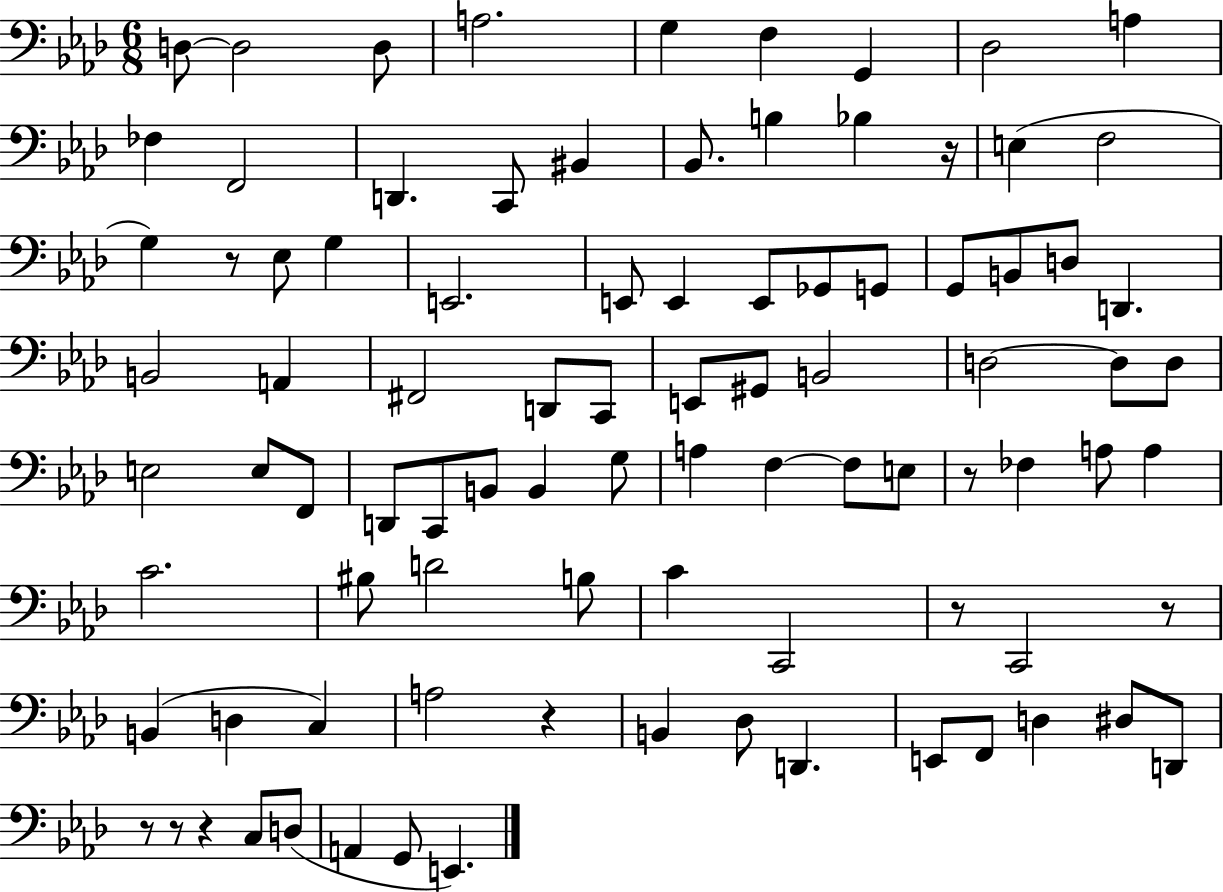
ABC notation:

X:1
T:
M:6/8
L:1/8
K:Ab clef=bass
=D,- =D,4 =D, | =A,6 | G,2 F,2 G,,2 | D,4 =A,2 |
_F,2 =F,,4 | =D,,3 C,, ^B,,2 | B,,3/2 =B,2 _B,2 z/2 | (=E,2 F,4 |
G,2) z E, G,2 | =E,,6 | =E,, =E,,2 =E,, _G,, =G,, | G,, =B,, =D, =D,,3 |
=B,,4 =A,,2 | ^F,,4 =D,, C,, | =E,, ^G,, =B,,4 | =D,4- =D, =D, |
=E,4 =E, F,, | =D,, C,, =B,, =B,,2 G, | =A,2 F,2- F, =E, | z _F,2 =A, =A,2 |
C6 | ^B, =D4 =B, | C2 C,,4 | z C,,4 z |
(=B,,2 =D,2 C,2) | =A,4 z2 | =B,,2 D, =D,,3 | =E,, F,, =D,2 ^D, =D,, |
z z z2 C, (=D, | =A,,2 G,, =E,,3) |]